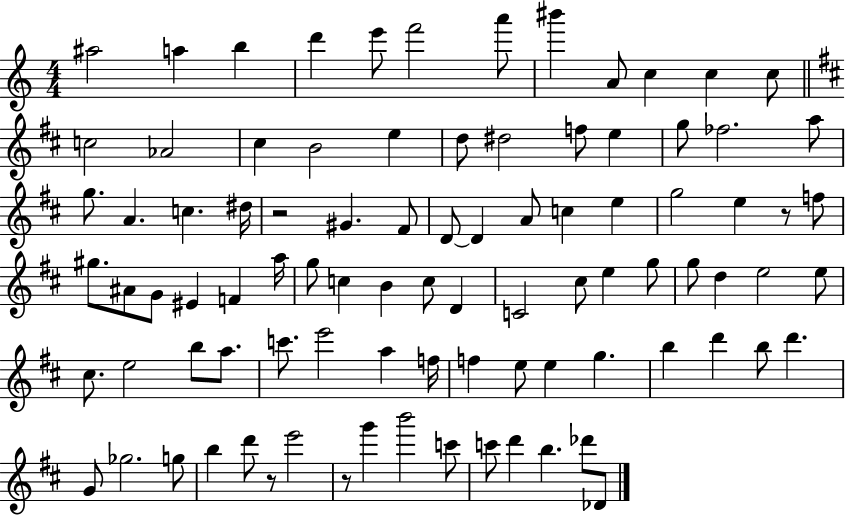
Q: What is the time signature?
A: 4/4